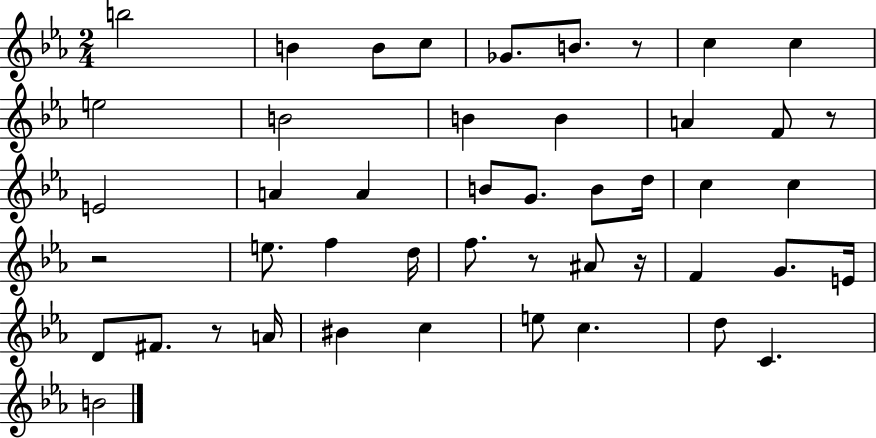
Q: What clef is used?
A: treble